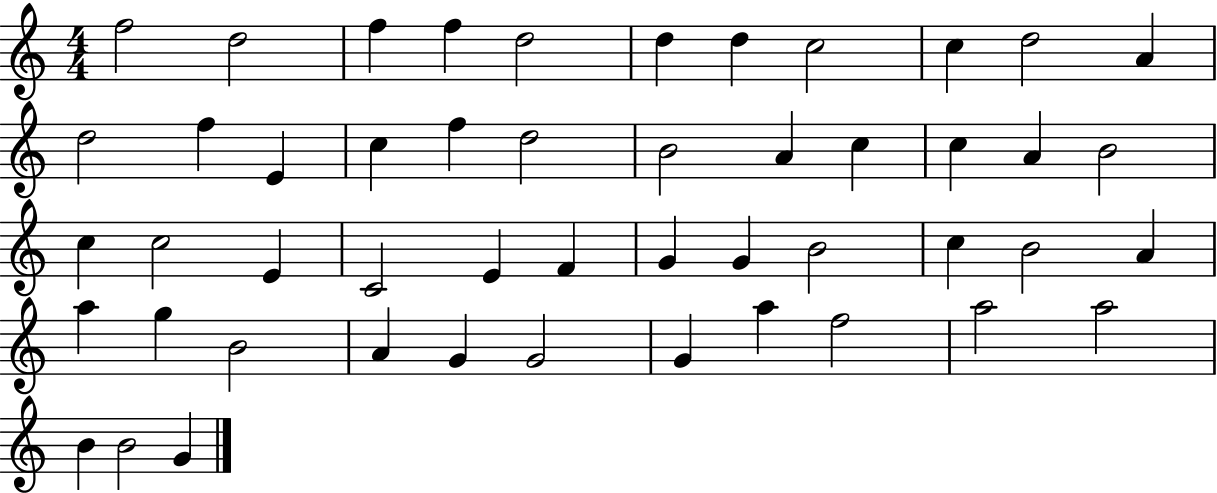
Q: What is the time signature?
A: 4/4